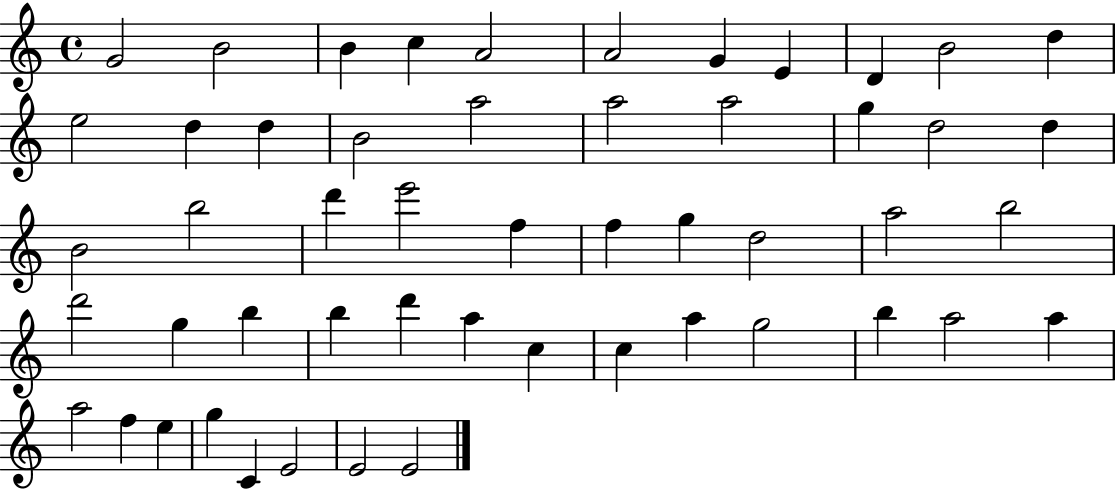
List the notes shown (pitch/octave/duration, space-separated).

G4/h B4/h B4/q C5/q A4/h A4/h G4/q E4/q D4/q B4/h D5/q E5/h D5/q D5/q B4/h A5/h A5/h A5/h G5/q D5/h D5/q B4/h B5/h D6/q E6/h F5/q F5/q G5/q D5/h A5/h B5/h D6/h G5/q B5/q B5/q D6/q A5/q C5/q C5/q A5/q G5/h B5/q A5/h A5/q A5/h F5/q E5/q G5/q C4/q E4/h E4/h E4/h